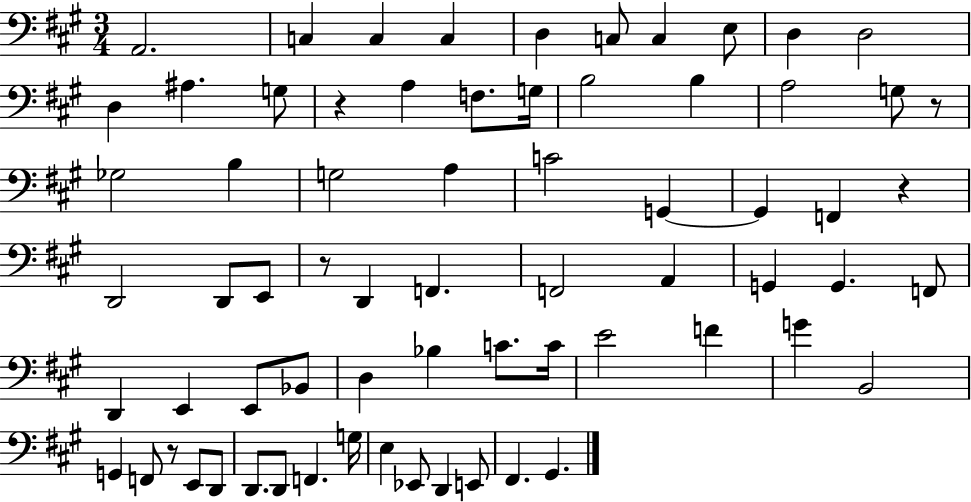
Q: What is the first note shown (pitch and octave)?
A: A2